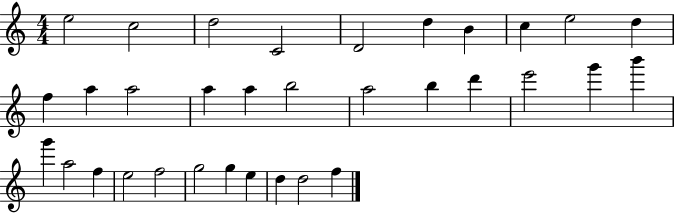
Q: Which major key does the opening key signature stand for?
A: C major